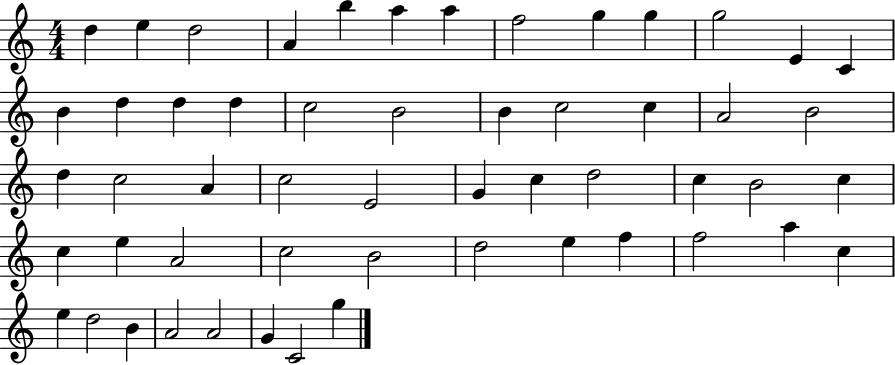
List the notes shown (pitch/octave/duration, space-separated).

D5/q E5/q D5/h A4/q B5/q A5/q A5/q F5/h G5/q G5/q G5/h E4/q C4/q B4/q D5/q D5/q D5/q C5/h B4/h B4/q C5/h C5/q A4/h B4/h D5/q C5/h A4/q C5/h E4/h G4/q C5/q D5/h C5/q B4/h C5/q C5/q E5/q A4/h C5/h B4/h D5/h E5/q F5/q F5/h A5/q C5/q E5/q D5/h B4/q A4/h A4/h G4/q C4/h G5/q